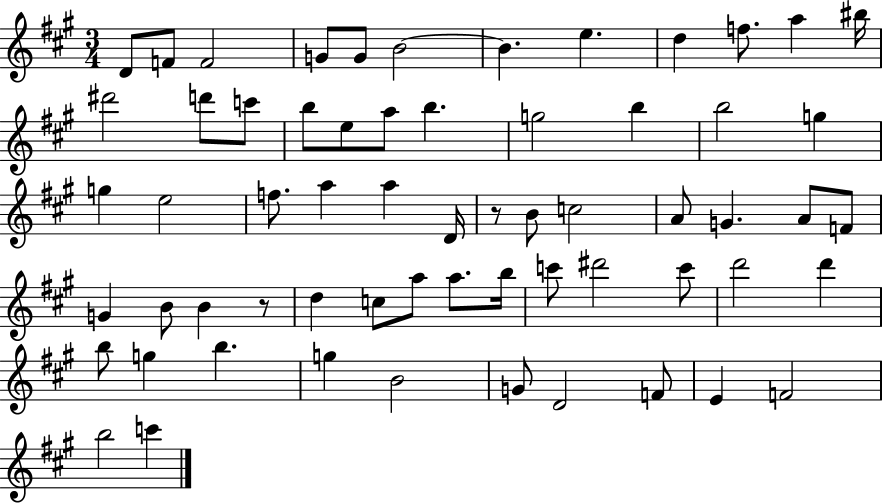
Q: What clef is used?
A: treble